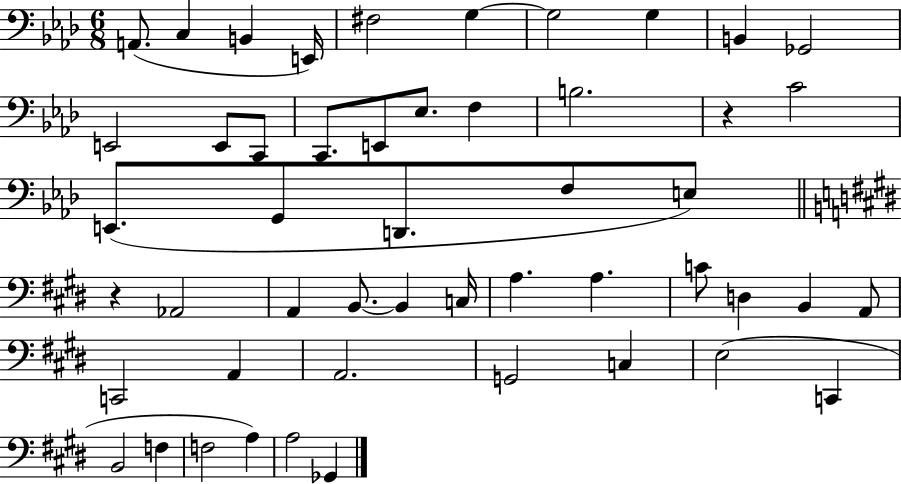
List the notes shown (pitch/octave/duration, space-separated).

A2/e. C3/q B2/q E2/s F#3/h G3/q G3/h G3/q B2/q Gb2/h E2/h E2/e C2/e C2/e. E2/e Eb3/e. F3/q B3/h. R/q C4/h E2/e. G2/e D2/e. F3/e E3/e R/q Ab2/h A2/q B2/e. B2/q C3/s A3/q. A3/q. C4/e D3/q B2/q A2/e C2/h A2/q A2/h. G2/h C3/q E3/h C2/q B2/h F3/q F3/h A3/q A3/h Gb2/q